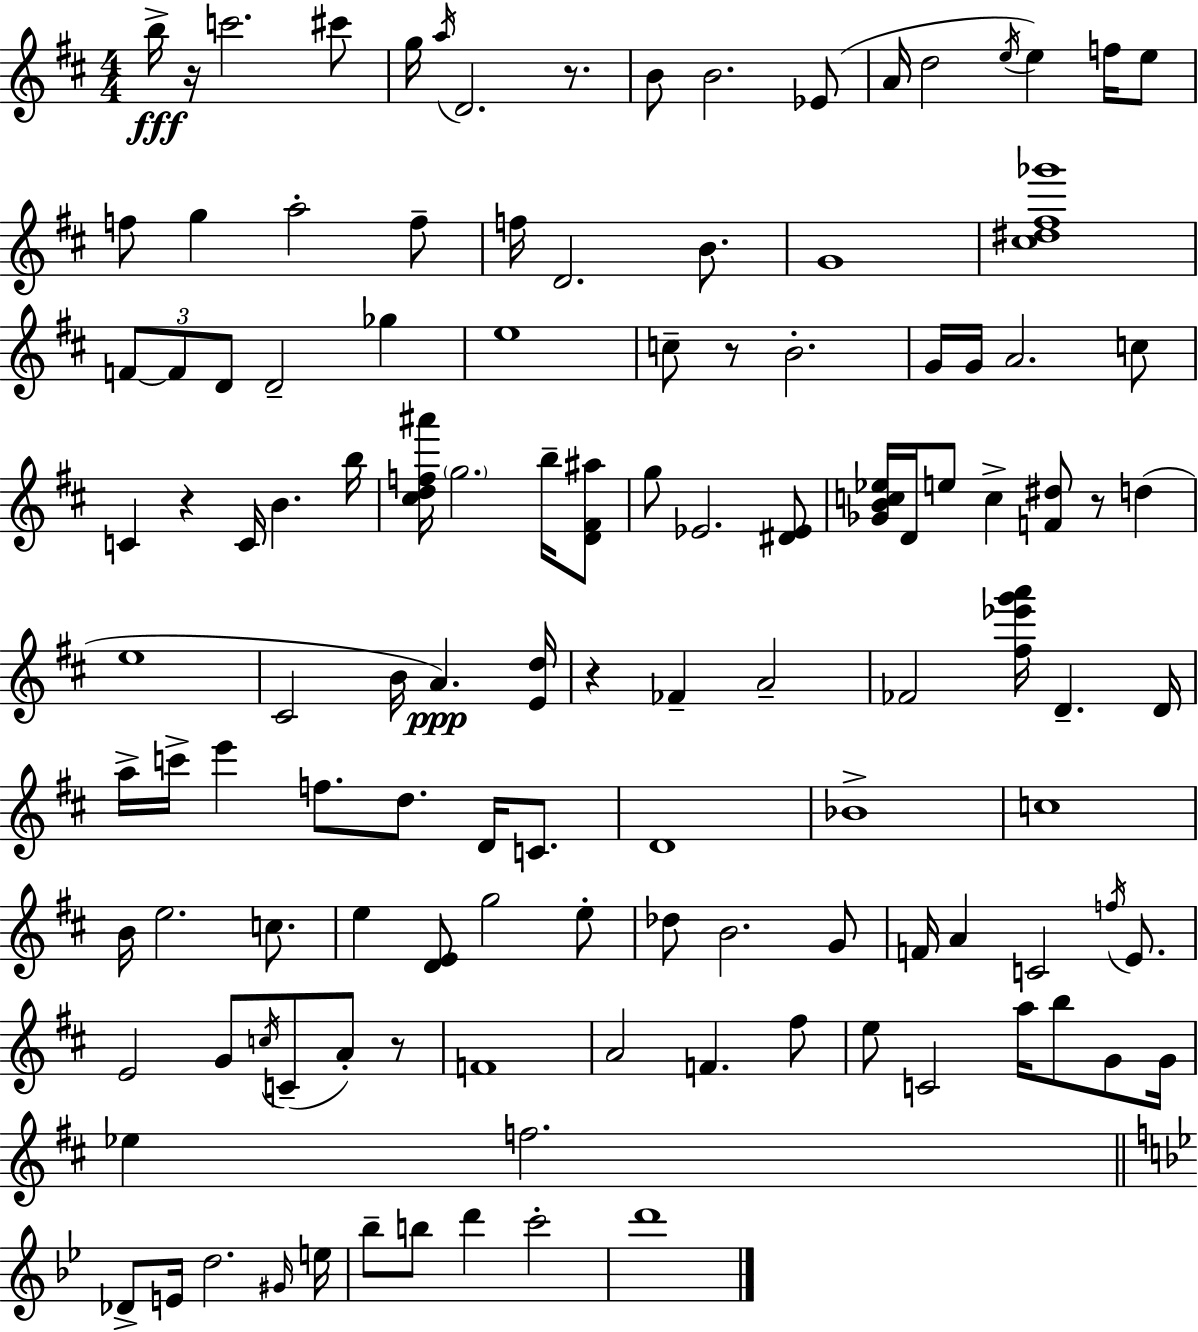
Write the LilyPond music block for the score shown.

{
  \clef treble
  \numericTimeSignature
  \time 4/4
  \key d \major
  b''16->\fff r16 c'''2. cis'''8 | g''16 \acciaccatura { a''16 } d'2. r8. | b'8 b'2. ees'8( | a'16 d''2 \acciaccatura { e''16 }) e''4 f''16 e''8 | \break f''8 g''4 a''2-. f''8-- | f''16 d'2. b'8. | g'1 | <cis'' dis'' fis'' ges'''>1 | \break \tuplet 3/2 { f'8~ f'8 d'8 } d'2-- ges''4 | e''1 | c''8-- r8 b'2.-. | g'16 g'16 a'2. c''8 | \break c'4 r4 c'16 b'4. b''16 | <cis'' d'' f'' ais'''>16 \parenthesize g''2. b''16-- <d' fis' ais''>8 | g''8 ees'2. <dis' ees'>8 | <ges' b' c'' ees''>16 d'16 e''8 c''4-> <f' dis''>8 r8 d''4( | \break e''1 | cis'2 b'16 a'4.\ppp) <e' d''>16 | r4 fes'4-- a'2-- | fes'2 <fis'' ees''' g''' a'''>16 d'4.-- d'16 | \break a''16-> c'''16-> e'''4 f''8. d''8. d'16 c'8. | d'1 | bes'1-> | c''1 | \break b'16 e''2. c''8. | e''4 <d' e'>8 g''2 e''8-. | des''8 b'2. g'8 | f'16 a'4 c'2 \acciaccatura { f''16 } e'8. | \break e'2 g'8 \acciaccatura { c''16 }( c'8-- a'8-.) r8 | f'1 | a'2 f'4. fis''8 | e''8 c'2 a''16 b''8 g'8 g'16 | \break ees''4 f''2. | \bar "||" \break \key g \minor des'8-> e'16 d''2. \grace { gis'16 } e''16 | bes''8-- b''8 d'''4 c'''2-. | d'''1 | \bar "|."
}